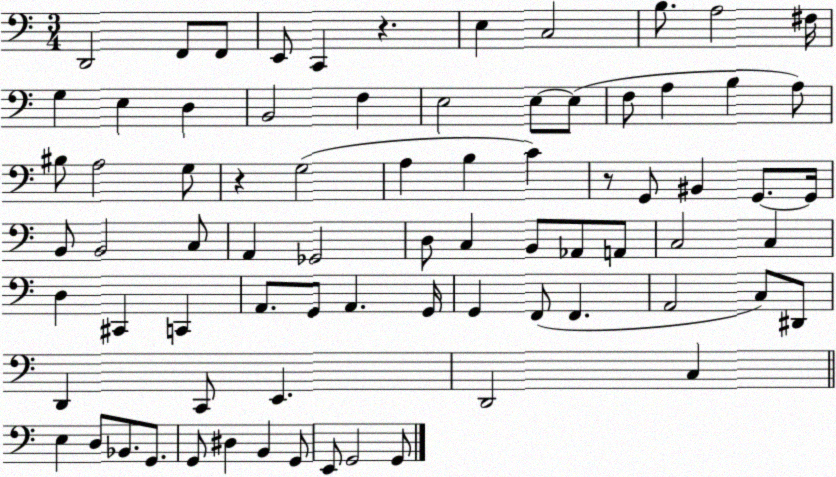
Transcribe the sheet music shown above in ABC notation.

X:1
T:
M:3/4
L:1/8
K:C clef=bass
D,,4 F,, F,, | E,, C,,2 z3 | E,2 C,4 | B,3/2 A,4 ^F,/2 |
G,2 E,2 D,2 | B,,4 F,2 | E,4 E,- (E, | F, A,2 B,2 A,) |
^B, A,4 G, | z2 (G,4 | A,2 B,2 C2) | z G,, ^B,,2 G,,3/2- G,,/2 |
B,, B,,4 C, | A,,2 _G,,4 | D, C,2 B,, _A,, =A,, | C,4 C,2 |
D,2 ^C,,2 =C,,2 | A,,3/2 G,, A,,3 G,,/2 | G,,2 (F,, F,,3 | A,,4 C,) ^D,, |
D,,2 C,, E,,3 | D,,4 C,2 ||
K:C clef=bass
E,2 D, _B,,3/2 G,,3/2 | G,, ^D,2 B,,2 G,, | E,, G,,4 G,, |]